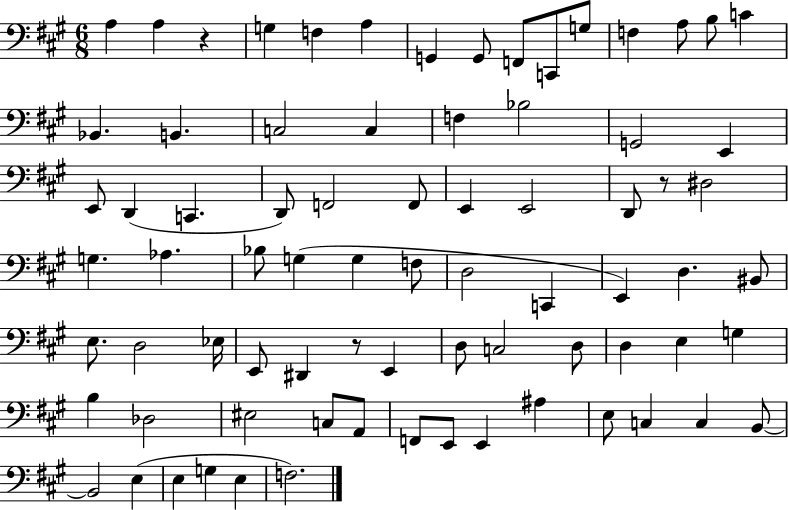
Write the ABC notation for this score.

X:1
T:
M:6/8
L:1/8
K:A clef=bass
A,2 A,2 z2 | =G,2 =F,2 A,2 | =G,,2 =G,, =F,, =C,, =G, | =F,2 A, B, =C2 |
_B,,3 =B,,3 | =C,4 =C,2 | =F,2 _B,4 | =G,,4 E,,2 |
E,, (D,,2 =C,,3 | D,,) =F,,4 =F,, | E,,2 E,,4 | D,, z ^D,4 |
=G,3 _A,3 | _B, (=G,2 =G,2 =F, | D,4 =C,,2 | E,,2) D,3 ^B,, |
E,3/2 D,4 _E,/2 | E,, ^D,,2 z E,,2 | D, =C,4 D, | D,2 E,2 =G,2 |
B,2 _D,4 | ^E,4 =C, A,, | =F,, E,, E,,2 ^A,2 | E, =C,2 =C,2 B,,- |
B,,4 (E,2 | E,2 =G,2 E,2 | =F,6) |]